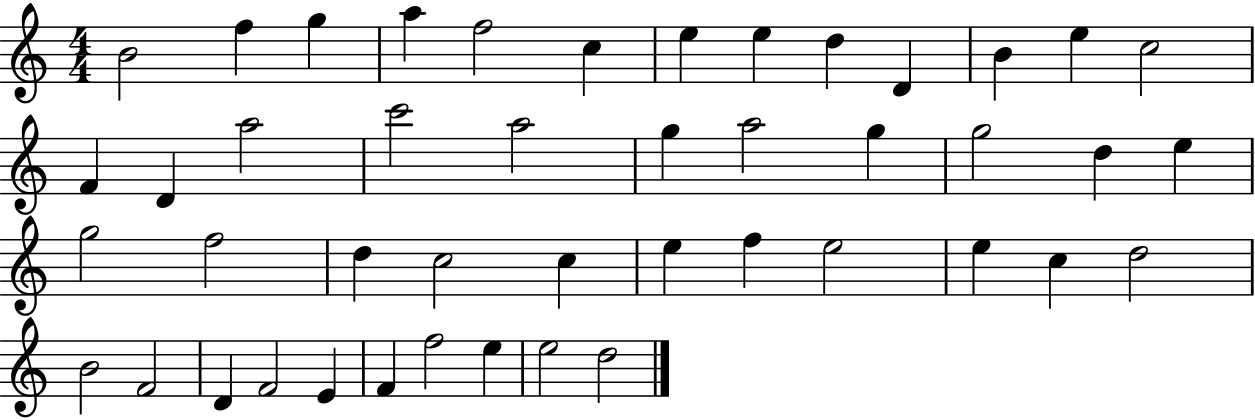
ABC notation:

X:1
T:
M:4/4
L:1/8
K:C
B4 f2 g2 | a2 f4 c2 | e2 e2 d2 D2 | B2 e2 c4 |
F2 D2 a4 | c'4 a4 | g2 a4 g2 | g4 d2 e2 |
g4 f4 | d2 c4 c2 | e2 f2 e4 | e2 c2 d4 |
B4 F4 | D2 F4 E2 | F2 f4 e2 | e4 d4 |]